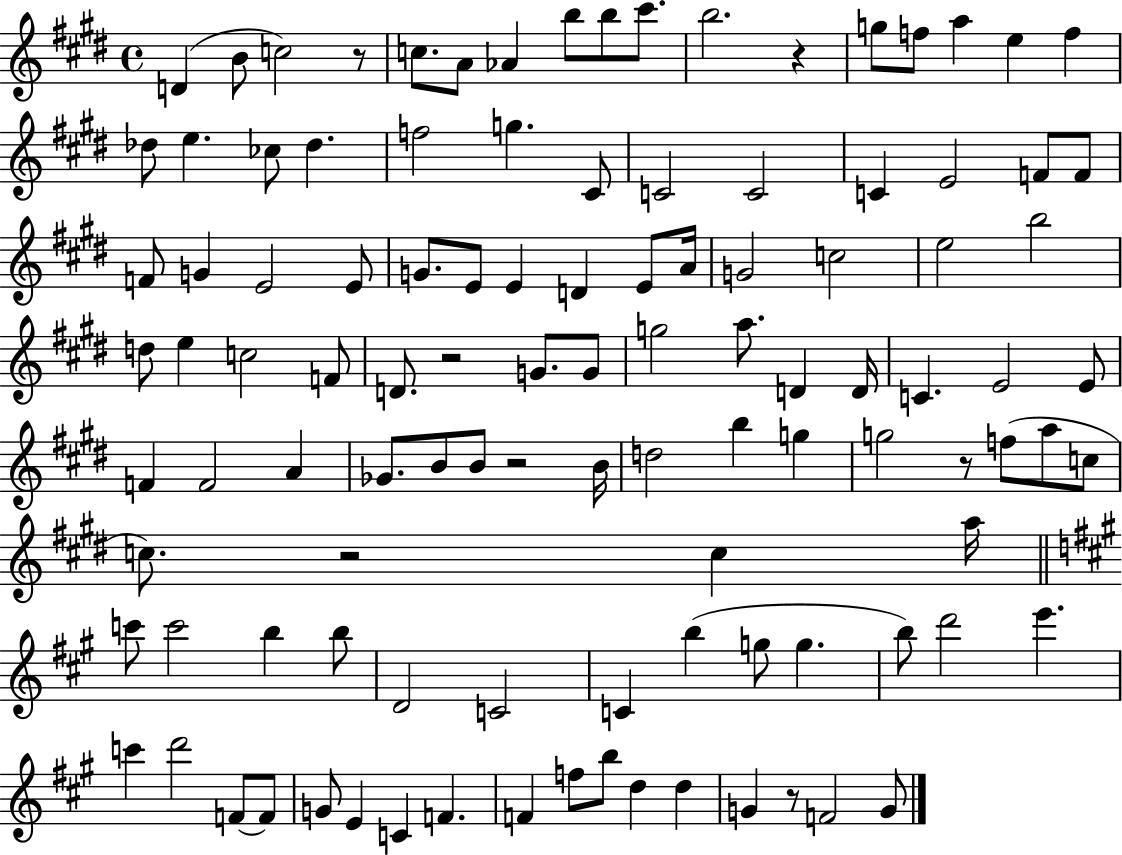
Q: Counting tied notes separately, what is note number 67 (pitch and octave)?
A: G5